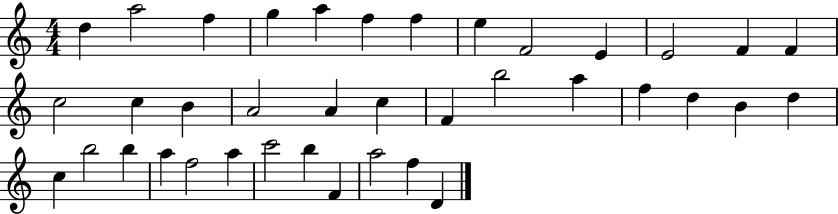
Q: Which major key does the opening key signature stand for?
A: C major